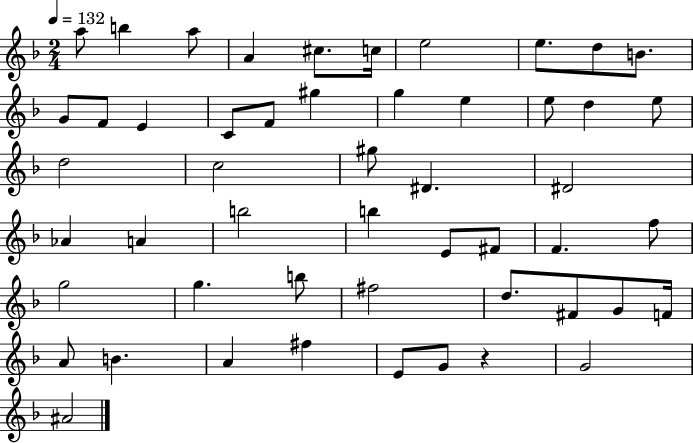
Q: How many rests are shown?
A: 1